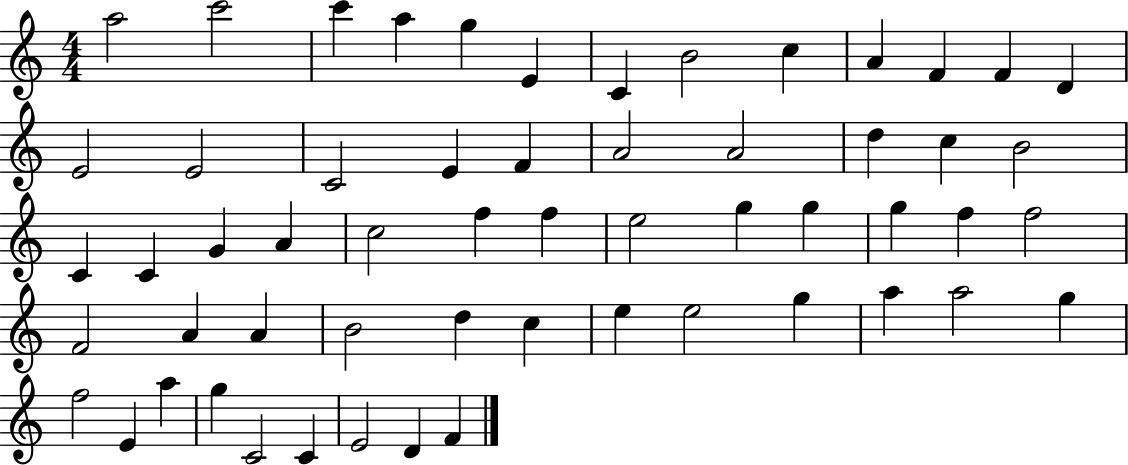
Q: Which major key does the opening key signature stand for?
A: C major